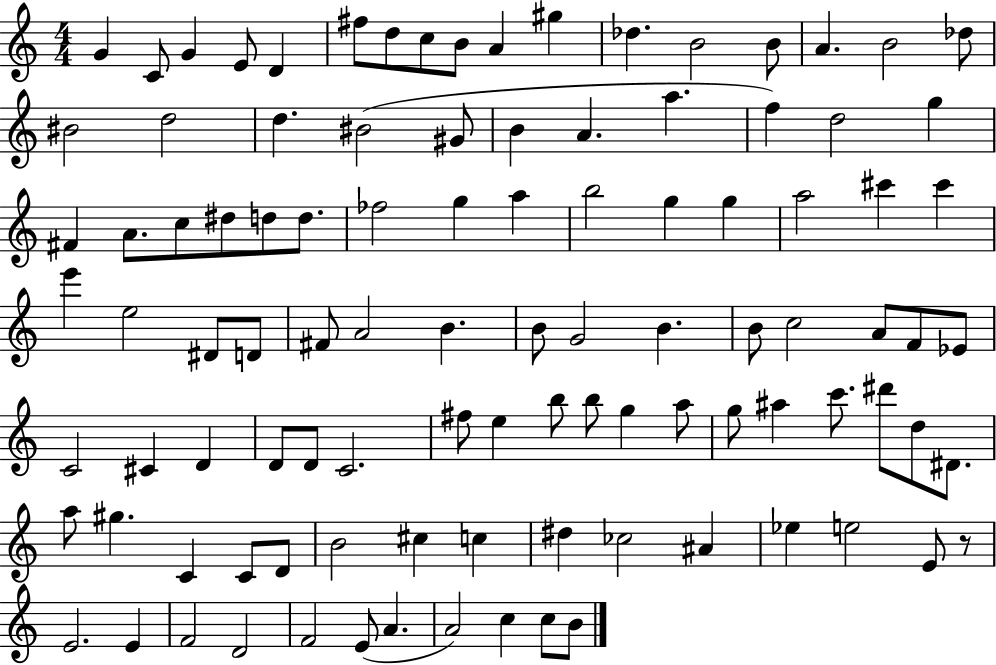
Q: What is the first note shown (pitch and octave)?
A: G4